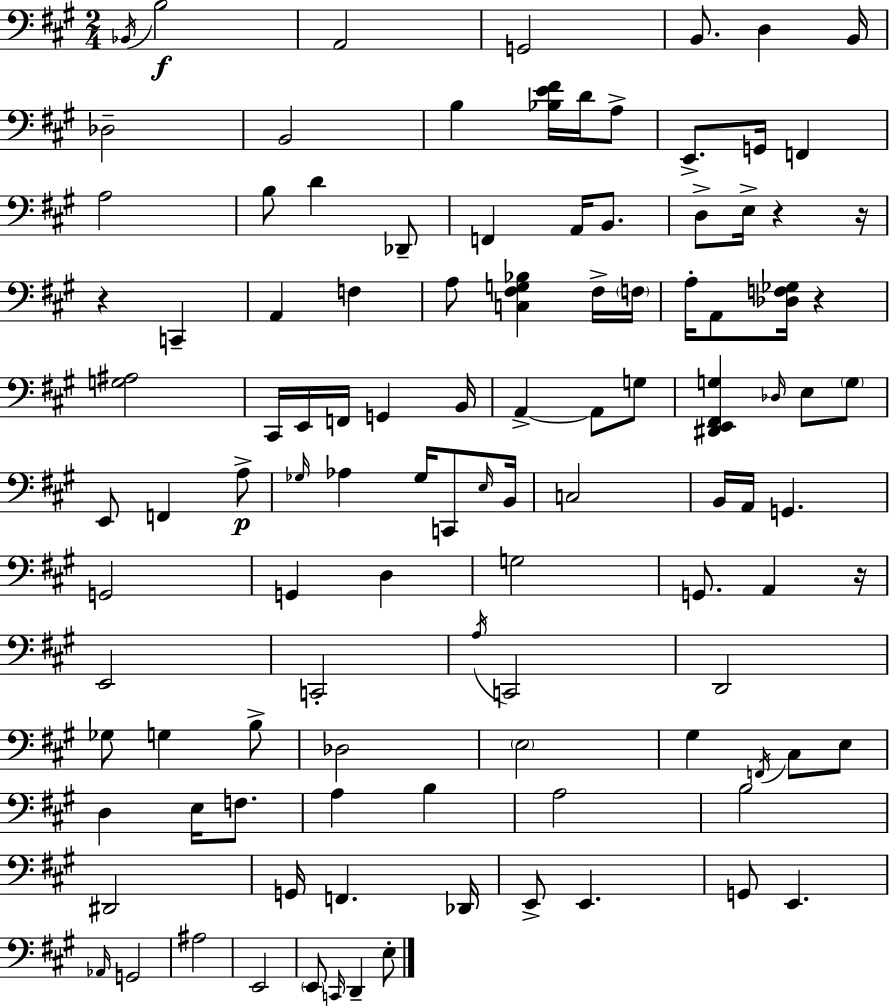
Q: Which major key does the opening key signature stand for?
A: A major